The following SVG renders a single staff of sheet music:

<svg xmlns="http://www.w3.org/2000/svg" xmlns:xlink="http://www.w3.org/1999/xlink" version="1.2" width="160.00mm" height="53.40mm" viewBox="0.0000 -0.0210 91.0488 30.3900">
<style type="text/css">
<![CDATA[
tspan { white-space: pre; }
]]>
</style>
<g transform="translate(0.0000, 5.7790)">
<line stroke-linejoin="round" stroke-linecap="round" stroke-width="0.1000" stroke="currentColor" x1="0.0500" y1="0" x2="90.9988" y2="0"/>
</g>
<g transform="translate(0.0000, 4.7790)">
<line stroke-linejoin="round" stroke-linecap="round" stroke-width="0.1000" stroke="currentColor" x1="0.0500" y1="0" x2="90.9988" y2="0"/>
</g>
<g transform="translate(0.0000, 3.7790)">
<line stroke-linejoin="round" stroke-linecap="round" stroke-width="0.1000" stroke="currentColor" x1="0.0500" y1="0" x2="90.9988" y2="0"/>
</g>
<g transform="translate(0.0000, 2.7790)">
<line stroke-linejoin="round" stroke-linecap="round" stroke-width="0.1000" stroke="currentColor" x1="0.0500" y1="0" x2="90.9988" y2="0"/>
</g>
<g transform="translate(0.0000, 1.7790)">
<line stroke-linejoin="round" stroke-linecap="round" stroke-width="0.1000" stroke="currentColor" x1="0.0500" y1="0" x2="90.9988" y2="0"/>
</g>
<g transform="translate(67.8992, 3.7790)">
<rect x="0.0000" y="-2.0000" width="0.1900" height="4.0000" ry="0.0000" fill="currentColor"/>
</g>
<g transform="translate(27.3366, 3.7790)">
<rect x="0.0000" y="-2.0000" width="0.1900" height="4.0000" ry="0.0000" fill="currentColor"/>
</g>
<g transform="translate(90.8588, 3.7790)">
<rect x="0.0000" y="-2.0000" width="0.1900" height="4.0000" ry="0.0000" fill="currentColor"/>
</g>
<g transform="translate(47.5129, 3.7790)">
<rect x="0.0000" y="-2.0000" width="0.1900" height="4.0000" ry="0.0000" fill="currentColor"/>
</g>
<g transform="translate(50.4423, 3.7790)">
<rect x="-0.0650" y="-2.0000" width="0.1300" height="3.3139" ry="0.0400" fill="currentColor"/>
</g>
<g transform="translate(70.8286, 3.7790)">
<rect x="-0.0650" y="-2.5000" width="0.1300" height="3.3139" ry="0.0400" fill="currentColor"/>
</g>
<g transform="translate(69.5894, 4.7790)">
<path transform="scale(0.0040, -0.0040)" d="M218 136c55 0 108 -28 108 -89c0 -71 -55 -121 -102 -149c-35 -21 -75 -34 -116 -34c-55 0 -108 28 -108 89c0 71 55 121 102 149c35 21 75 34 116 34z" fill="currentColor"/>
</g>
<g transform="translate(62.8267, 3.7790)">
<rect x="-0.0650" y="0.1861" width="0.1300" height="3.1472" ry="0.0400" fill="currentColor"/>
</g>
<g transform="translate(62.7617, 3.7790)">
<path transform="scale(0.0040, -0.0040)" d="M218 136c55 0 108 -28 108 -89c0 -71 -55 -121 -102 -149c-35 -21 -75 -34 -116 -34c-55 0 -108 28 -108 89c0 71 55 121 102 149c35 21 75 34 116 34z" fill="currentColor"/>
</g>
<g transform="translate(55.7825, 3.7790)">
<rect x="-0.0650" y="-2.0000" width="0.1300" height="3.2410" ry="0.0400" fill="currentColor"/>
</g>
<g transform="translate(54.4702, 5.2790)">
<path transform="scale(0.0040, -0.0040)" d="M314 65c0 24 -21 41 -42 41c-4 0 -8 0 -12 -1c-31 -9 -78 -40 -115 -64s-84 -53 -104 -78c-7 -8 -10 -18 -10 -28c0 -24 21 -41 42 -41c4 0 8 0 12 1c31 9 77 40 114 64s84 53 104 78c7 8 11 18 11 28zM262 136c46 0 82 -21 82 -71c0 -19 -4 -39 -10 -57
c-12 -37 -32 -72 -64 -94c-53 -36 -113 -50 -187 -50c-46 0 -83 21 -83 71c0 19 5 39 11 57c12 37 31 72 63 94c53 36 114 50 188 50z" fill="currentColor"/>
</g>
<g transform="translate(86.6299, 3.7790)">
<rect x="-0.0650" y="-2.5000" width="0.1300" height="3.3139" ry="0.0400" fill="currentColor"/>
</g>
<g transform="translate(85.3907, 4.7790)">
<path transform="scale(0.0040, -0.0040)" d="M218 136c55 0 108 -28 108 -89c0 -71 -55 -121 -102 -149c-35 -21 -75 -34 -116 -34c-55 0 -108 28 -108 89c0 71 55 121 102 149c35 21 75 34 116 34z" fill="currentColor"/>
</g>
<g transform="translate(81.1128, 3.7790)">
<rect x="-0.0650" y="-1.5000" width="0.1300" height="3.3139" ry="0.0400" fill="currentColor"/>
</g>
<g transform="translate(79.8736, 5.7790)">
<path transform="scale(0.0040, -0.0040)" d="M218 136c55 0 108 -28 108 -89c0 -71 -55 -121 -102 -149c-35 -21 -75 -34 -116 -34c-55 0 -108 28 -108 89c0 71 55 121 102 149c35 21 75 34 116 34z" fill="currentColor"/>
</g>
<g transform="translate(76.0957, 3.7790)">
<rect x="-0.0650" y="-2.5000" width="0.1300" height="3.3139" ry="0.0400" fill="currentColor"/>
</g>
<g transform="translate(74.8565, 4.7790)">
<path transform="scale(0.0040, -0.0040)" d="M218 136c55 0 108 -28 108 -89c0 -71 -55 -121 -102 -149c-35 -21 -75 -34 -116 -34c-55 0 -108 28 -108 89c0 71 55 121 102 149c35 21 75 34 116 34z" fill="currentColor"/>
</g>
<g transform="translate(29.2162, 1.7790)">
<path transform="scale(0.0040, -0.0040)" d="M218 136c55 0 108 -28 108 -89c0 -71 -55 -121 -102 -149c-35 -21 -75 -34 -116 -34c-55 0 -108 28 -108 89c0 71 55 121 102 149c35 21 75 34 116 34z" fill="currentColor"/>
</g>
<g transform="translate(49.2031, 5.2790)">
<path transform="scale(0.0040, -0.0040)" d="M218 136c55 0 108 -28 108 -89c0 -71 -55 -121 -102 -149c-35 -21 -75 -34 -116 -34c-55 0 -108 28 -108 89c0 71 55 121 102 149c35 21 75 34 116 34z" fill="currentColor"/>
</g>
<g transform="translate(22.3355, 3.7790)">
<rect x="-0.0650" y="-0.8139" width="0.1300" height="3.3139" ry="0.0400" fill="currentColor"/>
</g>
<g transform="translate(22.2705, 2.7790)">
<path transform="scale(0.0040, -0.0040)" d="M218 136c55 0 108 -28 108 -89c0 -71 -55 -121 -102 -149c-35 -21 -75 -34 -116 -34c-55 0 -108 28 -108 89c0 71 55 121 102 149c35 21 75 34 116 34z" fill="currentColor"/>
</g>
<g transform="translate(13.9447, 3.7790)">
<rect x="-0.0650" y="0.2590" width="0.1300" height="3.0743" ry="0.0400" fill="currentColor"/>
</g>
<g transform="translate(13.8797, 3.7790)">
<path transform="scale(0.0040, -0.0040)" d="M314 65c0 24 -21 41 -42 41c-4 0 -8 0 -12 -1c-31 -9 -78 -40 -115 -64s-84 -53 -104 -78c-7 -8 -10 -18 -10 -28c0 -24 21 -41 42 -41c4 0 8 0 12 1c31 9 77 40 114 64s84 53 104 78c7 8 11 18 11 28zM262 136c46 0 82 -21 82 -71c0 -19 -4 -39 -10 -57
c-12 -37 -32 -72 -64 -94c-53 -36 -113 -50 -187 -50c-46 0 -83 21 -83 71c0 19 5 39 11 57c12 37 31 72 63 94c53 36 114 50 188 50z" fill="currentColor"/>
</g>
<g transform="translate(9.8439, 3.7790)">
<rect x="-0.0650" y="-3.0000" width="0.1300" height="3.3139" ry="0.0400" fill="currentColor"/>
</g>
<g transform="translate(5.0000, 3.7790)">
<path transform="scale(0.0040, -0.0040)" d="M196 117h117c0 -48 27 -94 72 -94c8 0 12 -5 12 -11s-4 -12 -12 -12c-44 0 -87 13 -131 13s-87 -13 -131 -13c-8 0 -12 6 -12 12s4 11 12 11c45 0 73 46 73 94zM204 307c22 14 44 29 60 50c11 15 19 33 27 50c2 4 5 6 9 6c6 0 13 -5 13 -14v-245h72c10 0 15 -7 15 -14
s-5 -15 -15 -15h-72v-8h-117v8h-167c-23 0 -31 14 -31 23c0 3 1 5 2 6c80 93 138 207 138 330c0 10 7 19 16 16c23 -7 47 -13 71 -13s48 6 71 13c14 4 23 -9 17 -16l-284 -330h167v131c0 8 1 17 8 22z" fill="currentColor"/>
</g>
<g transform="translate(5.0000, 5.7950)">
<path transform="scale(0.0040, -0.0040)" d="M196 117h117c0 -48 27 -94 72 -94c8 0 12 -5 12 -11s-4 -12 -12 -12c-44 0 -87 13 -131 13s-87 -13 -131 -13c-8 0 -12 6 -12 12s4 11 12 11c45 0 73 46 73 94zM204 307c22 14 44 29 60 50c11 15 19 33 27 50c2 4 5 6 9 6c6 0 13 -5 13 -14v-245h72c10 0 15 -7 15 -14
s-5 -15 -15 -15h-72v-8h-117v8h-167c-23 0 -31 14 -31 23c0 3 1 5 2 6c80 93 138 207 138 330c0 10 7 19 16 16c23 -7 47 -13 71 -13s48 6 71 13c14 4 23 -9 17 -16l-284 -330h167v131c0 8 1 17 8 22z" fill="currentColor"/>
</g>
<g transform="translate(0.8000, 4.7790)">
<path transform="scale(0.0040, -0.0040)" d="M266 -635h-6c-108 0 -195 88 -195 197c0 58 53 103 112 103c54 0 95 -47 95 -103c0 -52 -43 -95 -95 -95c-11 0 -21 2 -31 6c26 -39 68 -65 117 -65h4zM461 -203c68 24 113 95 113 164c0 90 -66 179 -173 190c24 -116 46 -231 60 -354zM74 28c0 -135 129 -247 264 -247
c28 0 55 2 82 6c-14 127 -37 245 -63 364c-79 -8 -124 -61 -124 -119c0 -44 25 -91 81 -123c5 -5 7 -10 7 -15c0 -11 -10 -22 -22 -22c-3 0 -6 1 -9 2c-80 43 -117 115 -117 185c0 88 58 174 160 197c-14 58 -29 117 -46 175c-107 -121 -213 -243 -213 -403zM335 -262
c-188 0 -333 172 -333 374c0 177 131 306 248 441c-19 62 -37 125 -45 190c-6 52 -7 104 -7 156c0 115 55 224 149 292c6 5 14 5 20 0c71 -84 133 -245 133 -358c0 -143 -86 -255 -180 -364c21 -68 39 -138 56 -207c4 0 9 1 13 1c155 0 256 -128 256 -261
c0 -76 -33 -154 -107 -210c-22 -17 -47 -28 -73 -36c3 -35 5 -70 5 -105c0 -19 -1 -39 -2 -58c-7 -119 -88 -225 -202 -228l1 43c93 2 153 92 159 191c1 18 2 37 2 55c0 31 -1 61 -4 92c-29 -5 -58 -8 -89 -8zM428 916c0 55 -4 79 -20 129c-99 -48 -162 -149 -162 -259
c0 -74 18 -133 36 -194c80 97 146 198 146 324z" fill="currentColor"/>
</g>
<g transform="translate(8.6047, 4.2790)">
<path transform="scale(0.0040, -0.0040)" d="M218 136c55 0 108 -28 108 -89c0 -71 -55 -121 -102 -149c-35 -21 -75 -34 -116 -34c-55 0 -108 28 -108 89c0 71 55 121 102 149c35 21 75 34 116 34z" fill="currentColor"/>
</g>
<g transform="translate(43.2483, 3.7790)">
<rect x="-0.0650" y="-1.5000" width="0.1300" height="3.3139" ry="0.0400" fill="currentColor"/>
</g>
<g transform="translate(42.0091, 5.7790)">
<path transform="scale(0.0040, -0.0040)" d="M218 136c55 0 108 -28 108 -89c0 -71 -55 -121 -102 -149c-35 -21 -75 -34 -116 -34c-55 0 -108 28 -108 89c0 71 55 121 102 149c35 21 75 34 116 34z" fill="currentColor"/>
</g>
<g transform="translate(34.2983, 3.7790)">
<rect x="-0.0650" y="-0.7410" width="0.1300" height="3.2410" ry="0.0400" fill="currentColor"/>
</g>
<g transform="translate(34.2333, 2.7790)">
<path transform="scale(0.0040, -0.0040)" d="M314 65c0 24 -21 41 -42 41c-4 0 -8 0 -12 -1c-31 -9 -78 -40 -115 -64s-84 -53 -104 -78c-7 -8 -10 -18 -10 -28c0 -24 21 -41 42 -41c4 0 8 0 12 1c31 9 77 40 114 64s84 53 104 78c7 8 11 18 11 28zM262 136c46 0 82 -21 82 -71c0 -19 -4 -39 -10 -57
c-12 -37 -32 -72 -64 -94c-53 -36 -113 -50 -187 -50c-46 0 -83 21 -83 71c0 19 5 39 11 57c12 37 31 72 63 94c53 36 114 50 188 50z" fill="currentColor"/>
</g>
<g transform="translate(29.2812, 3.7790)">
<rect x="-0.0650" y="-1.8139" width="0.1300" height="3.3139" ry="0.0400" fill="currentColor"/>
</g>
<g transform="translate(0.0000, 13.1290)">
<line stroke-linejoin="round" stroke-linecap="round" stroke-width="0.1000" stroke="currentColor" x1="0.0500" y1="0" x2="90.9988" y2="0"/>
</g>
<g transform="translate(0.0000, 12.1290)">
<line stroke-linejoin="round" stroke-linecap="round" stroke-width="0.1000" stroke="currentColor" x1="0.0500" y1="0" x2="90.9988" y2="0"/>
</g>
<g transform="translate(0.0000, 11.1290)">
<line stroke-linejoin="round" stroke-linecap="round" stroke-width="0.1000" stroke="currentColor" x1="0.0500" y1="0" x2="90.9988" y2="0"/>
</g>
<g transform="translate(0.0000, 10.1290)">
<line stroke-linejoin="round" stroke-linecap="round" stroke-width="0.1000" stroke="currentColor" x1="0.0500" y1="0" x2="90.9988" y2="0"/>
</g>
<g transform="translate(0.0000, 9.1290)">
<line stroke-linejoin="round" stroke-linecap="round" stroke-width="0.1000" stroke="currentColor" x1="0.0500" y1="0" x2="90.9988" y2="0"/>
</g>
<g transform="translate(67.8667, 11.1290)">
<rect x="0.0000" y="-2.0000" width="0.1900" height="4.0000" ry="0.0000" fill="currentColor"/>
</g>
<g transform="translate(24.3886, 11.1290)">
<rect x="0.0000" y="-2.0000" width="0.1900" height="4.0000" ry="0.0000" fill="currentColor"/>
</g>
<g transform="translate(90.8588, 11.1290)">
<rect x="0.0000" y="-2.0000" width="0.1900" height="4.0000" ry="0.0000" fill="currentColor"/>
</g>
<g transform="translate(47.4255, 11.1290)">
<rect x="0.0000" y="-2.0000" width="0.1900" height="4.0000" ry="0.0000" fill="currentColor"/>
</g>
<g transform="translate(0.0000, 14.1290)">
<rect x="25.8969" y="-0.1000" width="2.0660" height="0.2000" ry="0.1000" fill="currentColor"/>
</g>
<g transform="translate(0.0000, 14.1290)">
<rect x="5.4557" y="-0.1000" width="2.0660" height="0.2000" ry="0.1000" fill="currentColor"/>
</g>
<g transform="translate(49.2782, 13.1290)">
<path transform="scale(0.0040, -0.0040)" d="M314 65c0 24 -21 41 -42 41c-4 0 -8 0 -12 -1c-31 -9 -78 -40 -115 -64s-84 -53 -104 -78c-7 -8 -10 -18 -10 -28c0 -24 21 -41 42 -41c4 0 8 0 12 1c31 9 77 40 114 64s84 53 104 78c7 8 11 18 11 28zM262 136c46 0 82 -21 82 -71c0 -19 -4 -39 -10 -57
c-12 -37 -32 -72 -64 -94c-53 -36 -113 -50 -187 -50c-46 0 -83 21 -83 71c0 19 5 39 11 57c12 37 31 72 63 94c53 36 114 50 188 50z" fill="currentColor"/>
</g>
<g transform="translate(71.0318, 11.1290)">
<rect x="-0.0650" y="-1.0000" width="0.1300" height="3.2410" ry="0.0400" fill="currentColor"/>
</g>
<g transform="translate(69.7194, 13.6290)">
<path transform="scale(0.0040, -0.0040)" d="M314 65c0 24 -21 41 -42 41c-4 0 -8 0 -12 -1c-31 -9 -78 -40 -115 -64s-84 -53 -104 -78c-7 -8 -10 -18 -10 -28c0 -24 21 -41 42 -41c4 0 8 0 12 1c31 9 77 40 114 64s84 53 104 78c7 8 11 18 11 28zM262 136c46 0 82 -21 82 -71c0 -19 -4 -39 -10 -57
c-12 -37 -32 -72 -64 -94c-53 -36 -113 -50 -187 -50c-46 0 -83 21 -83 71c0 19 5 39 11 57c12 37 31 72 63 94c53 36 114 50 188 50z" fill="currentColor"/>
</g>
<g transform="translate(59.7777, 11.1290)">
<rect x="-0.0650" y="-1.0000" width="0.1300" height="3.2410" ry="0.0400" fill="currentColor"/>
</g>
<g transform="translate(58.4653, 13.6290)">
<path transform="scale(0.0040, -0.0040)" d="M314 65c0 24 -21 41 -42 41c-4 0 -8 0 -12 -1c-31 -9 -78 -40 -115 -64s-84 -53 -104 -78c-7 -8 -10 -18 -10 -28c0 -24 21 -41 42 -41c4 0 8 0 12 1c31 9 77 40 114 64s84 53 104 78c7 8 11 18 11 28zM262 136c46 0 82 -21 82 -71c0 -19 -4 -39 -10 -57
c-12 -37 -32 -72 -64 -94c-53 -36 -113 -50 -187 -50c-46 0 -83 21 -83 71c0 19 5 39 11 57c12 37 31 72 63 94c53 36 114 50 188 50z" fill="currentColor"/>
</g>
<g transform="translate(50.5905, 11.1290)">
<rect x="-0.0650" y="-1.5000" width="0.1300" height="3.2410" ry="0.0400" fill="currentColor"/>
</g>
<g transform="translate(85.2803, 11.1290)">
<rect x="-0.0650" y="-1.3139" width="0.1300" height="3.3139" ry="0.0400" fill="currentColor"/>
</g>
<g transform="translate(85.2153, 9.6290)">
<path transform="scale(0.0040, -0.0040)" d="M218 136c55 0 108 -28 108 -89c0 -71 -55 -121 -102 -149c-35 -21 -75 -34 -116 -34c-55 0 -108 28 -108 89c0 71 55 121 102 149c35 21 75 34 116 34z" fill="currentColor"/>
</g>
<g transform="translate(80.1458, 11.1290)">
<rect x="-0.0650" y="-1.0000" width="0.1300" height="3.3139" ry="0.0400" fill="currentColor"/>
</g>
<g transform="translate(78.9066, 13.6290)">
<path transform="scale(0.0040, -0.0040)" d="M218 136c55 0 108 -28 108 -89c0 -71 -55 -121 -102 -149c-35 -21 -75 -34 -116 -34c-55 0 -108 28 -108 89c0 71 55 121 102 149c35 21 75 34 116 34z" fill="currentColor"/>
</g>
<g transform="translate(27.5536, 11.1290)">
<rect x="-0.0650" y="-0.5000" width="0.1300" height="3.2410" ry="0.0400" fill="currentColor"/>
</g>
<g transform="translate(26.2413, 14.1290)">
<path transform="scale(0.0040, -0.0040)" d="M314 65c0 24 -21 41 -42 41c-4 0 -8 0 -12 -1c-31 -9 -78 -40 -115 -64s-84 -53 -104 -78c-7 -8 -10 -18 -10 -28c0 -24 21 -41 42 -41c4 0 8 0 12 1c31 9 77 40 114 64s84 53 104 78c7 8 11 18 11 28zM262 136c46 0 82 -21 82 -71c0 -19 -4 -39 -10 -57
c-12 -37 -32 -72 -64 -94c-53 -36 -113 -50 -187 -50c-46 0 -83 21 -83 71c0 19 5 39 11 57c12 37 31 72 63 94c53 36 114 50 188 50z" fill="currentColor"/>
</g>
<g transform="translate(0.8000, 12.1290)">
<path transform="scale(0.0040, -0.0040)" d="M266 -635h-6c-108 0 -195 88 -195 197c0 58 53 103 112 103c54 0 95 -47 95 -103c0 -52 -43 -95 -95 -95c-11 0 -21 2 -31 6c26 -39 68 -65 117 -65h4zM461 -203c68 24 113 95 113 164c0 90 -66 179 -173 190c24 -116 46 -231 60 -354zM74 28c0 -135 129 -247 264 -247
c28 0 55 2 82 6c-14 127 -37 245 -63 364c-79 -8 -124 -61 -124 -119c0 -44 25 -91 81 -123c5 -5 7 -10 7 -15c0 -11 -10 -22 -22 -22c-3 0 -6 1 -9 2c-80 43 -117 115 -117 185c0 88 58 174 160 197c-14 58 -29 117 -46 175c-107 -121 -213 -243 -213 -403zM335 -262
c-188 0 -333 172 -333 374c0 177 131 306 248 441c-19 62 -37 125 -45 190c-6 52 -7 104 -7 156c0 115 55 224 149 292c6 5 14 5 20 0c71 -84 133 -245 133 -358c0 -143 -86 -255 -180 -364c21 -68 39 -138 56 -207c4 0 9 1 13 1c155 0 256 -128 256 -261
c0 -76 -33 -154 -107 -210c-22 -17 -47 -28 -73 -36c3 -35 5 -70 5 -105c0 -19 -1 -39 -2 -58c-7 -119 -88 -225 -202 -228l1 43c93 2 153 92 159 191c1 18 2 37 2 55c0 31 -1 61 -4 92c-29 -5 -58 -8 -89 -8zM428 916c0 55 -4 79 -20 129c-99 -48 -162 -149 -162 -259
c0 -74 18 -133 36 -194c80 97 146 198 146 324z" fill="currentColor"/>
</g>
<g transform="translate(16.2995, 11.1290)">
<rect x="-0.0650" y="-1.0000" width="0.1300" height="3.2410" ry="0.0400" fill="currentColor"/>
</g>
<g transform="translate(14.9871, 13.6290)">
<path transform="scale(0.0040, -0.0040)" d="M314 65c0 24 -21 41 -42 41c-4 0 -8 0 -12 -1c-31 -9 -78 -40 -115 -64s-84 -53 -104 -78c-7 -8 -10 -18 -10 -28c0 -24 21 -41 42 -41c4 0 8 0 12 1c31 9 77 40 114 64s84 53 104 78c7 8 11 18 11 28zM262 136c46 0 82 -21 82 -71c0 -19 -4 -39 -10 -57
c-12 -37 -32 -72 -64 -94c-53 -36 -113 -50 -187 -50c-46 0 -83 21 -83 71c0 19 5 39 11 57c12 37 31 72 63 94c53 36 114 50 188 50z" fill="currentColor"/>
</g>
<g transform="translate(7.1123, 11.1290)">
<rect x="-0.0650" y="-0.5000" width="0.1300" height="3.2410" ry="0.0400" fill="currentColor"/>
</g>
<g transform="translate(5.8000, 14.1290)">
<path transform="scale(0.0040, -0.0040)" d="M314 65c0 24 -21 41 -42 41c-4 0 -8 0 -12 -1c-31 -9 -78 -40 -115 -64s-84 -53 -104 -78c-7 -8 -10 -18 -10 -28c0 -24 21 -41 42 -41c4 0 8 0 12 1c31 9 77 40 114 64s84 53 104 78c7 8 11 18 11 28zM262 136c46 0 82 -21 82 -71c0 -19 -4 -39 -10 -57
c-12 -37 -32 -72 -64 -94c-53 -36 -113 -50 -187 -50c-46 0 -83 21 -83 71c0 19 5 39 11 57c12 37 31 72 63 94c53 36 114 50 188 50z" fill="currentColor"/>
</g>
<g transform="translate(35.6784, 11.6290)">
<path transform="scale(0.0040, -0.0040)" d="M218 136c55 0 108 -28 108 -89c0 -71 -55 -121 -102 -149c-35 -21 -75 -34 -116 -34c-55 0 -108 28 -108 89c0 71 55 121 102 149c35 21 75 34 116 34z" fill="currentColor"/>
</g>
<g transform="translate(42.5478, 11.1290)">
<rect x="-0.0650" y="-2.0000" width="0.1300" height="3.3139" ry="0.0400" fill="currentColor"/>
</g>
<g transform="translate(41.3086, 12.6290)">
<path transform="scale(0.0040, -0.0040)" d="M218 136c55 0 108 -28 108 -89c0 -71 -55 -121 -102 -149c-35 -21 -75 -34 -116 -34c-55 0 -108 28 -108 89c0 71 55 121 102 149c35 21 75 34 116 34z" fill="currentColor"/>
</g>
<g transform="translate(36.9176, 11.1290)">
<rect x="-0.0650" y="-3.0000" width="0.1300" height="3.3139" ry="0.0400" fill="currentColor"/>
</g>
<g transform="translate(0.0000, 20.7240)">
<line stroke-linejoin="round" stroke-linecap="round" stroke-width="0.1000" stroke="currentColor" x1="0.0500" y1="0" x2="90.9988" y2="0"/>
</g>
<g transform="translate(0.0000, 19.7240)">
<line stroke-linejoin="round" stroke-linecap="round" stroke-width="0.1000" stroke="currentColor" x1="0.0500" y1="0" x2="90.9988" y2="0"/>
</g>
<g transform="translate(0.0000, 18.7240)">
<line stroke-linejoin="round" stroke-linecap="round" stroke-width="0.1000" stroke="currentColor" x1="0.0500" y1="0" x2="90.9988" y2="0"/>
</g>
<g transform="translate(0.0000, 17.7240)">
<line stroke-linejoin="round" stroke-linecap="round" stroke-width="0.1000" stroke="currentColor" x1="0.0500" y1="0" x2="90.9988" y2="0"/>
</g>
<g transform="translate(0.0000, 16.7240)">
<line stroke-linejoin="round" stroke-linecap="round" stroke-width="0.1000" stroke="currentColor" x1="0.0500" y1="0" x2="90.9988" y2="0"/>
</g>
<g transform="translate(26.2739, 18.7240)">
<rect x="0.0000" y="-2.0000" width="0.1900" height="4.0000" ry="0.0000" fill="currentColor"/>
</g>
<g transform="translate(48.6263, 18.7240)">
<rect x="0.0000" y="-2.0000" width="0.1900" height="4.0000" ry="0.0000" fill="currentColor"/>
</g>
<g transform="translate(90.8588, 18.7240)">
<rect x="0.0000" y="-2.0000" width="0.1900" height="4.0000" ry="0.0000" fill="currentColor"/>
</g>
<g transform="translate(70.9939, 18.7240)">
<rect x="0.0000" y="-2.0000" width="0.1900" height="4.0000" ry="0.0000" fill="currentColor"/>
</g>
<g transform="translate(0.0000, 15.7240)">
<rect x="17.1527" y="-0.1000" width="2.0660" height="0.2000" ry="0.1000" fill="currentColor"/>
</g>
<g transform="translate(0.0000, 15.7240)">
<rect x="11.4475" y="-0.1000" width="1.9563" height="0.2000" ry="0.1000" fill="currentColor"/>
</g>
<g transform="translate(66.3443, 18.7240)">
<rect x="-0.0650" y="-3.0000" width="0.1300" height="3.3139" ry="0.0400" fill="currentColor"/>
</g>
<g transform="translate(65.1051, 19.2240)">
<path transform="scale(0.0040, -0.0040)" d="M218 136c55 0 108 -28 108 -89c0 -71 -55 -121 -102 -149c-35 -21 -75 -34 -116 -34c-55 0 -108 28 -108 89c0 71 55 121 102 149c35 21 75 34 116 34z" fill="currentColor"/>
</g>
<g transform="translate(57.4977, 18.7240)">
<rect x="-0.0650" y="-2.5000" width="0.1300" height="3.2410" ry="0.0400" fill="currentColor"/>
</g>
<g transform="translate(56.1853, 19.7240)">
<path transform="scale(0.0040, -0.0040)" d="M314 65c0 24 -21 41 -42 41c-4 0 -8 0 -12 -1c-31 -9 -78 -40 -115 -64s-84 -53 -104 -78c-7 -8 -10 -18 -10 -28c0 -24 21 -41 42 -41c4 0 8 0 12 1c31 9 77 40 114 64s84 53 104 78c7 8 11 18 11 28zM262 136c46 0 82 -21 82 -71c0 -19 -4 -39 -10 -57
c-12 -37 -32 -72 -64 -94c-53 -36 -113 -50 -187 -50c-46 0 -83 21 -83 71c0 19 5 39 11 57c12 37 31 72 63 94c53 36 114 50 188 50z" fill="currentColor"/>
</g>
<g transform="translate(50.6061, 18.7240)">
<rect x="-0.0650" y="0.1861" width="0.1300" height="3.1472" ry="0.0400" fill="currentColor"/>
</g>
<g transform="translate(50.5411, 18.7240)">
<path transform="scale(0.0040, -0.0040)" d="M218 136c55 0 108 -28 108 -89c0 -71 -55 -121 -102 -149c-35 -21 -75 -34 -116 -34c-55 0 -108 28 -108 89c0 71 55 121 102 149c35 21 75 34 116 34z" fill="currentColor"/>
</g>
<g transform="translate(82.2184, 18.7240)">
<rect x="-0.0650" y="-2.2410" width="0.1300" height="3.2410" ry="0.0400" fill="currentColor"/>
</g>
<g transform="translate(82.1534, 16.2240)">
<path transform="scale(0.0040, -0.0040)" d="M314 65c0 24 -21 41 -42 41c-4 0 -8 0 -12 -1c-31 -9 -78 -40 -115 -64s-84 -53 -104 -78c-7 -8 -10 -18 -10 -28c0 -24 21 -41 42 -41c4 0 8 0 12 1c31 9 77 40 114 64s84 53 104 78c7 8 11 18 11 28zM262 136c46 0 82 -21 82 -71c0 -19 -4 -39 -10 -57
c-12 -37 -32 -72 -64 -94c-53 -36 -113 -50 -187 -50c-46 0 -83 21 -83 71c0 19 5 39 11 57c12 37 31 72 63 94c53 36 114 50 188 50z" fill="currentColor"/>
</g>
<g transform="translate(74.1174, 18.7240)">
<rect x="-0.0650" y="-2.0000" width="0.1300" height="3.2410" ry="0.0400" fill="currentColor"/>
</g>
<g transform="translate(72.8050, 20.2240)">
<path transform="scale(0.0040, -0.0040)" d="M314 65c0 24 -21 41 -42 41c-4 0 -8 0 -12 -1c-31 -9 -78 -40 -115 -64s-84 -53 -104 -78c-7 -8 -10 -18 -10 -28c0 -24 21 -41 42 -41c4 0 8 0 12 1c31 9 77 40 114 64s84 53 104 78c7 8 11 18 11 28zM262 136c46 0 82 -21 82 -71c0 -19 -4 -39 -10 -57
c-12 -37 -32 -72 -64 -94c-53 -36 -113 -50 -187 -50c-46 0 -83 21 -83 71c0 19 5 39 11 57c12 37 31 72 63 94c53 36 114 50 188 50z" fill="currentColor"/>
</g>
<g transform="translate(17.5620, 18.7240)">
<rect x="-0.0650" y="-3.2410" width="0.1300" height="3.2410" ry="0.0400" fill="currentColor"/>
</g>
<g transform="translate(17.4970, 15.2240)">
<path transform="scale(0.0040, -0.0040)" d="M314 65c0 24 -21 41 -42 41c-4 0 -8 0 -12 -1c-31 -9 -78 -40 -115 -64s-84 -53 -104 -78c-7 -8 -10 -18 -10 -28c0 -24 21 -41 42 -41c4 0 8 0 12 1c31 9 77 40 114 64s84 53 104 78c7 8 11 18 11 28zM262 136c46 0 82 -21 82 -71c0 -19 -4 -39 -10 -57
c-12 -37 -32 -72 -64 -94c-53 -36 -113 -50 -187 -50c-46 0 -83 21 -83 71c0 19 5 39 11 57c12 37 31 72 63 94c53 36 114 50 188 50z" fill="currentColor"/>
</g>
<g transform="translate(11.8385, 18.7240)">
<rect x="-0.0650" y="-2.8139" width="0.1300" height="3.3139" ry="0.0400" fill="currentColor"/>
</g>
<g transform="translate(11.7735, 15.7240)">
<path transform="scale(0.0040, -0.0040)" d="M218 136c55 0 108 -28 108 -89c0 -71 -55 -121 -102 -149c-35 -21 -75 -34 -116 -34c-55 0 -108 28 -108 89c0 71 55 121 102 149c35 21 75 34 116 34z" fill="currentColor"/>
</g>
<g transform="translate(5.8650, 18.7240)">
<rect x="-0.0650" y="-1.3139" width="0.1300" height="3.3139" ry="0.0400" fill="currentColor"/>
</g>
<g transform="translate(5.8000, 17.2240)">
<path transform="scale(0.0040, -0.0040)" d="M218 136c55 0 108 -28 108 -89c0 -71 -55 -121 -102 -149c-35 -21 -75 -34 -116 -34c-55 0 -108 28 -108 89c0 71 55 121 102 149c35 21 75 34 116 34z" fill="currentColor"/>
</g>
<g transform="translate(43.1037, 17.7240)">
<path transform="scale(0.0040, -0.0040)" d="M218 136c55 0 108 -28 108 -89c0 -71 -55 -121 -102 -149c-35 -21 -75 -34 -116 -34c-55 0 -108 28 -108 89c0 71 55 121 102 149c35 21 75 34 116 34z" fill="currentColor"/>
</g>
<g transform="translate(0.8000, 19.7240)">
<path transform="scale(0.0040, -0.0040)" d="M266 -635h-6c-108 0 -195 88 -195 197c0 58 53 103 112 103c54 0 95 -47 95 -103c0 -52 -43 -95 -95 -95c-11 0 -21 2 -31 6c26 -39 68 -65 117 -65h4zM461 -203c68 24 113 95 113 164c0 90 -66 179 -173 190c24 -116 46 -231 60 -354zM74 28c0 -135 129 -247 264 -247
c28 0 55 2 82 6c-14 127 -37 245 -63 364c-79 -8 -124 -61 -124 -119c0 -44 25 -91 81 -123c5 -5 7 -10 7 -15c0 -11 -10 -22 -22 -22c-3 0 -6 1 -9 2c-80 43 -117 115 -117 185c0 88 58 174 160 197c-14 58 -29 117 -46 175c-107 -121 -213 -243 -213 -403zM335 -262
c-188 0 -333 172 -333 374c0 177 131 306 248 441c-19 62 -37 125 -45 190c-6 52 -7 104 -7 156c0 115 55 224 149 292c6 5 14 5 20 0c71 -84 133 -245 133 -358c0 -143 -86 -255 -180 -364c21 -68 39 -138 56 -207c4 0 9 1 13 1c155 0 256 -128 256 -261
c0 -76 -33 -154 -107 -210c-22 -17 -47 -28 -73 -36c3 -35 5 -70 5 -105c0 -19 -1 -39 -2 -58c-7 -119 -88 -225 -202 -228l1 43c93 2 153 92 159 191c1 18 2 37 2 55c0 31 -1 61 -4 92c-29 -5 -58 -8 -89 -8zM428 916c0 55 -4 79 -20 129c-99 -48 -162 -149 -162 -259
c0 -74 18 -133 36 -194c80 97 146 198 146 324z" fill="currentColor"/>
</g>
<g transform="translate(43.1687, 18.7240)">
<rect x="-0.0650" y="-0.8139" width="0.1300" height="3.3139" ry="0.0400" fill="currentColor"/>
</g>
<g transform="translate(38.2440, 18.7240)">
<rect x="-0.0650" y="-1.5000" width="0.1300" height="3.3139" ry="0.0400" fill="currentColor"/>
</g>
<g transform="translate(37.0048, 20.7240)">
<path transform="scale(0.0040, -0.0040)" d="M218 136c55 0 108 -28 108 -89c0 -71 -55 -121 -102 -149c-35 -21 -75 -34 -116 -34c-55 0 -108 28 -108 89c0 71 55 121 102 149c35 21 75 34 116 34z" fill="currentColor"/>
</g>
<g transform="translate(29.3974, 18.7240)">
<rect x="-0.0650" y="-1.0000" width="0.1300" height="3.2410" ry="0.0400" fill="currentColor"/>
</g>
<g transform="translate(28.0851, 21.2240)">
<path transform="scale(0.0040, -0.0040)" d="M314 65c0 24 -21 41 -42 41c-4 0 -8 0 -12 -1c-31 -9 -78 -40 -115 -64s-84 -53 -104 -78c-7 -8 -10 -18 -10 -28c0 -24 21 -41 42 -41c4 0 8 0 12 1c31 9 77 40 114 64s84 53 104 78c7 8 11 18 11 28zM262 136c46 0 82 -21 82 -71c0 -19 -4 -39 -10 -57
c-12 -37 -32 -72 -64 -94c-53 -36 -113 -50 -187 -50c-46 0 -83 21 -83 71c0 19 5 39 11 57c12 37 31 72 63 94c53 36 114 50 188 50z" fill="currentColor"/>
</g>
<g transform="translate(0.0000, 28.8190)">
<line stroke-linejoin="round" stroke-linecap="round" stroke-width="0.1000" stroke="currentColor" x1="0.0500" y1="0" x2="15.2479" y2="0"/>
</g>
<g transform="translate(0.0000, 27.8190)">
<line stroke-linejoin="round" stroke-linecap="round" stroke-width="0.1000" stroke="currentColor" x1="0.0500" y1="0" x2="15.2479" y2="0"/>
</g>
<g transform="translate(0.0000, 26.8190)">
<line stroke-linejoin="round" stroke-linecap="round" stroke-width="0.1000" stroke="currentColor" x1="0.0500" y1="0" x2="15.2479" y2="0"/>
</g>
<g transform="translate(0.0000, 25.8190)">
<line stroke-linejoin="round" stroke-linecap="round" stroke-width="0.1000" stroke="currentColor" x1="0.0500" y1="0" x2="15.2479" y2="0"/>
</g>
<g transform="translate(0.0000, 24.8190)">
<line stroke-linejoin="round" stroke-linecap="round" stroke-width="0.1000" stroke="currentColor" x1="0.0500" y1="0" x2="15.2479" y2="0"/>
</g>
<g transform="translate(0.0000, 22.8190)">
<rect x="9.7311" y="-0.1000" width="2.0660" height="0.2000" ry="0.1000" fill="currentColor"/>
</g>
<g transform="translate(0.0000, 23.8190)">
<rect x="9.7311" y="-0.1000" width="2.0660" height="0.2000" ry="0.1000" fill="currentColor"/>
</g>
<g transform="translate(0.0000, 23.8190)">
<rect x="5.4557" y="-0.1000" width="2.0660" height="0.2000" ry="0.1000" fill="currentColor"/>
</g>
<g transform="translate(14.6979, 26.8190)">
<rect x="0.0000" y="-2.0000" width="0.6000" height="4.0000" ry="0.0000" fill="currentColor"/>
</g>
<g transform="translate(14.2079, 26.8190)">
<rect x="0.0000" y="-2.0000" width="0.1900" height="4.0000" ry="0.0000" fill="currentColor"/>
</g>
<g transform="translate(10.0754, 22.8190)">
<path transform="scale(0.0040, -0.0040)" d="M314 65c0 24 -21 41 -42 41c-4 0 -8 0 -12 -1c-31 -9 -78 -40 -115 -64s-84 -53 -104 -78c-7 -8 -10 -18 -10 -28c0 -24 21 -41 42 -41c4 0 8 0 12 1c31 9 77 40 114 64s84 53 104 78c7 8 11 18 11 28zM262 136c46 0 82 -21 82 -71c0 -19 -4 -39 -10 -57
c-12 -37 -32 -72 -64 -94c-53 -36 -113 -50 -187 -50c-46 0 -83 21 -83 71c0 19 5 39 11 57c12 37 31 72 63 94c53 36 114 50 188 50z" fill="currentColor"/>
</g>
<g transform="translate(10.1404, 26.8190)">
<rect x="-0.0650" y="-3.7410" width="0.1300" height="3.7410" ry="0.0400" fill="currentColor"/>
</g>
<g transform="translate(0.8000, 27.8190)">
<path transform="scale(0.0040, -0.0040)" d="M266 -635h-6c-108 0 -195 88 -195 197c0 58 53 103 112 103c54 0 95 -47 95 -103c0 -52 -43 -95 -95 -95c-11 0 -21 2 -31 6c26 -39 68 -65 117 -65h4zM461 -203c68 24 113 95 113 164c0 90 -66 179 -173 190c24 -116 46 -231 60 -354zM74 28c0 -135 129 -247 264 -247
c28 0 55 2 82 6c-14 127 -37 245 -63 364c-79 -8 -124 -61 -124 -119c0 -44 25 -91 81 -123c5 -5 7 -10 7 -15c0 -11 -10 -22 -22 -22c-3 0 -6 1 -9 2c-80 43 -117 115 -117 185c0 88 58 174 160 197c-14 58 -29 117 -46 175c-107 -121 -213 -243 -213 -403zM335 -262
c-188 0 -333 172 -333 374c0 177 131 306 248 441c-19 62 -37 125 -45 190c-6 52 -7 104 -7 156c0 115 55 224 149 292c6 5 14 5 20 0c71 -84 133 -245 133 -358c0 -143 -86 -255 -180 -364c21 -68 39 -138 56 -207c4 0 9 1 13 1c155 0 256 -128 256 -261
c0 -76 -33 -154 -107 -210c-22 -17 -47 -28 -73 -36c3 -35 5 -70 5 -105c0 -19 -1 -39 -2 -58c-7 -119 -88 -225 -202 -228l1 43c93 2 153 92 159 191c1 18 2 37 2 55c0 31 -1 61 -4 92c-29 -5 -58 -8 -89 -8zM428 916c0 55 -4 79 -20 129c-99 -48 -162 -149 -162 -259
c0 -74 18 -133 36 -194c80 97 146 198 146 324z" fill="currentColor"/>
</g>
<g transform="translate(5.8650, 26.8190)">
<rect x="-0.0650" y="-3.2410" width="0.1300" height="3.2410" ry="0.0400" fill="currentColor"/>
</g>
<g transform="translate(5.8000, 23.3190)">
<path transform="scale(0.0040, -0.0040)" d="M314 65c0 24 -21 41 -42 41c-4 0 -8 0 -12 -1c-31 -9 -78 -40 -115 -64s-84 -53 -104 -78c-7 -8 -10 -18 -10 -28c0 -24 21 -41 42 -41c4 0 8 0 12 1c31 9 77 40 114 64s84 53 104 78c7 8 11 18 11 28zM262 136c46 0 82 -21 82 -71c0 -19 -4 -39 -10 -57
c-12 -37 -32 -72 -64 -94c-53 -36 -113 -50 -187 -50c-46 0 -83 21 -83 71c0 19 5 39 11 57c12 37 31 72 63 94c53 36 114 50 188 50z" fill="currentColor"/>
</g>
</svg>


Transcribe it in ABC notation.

X:1
T:
M:4/4
L:1/8
K:C
A2 B4 d2 | f2 d4 E2 | F2 F4 B2 | G2 G2 E2 G2 |
C4 D4 | C4 A2 F2 | E4 D4 | D4 D2 e2 |
e2 a2 b4 | D4 E2 d2 | B2 G4 A2 | F4 g4 |
b4 c'4 |]